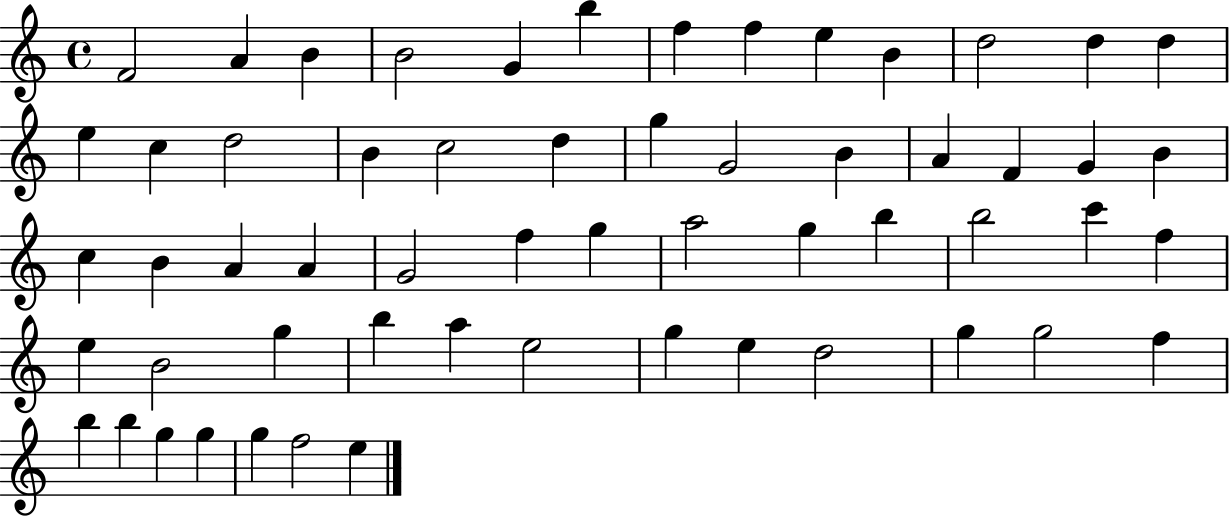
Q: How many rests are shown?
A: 0